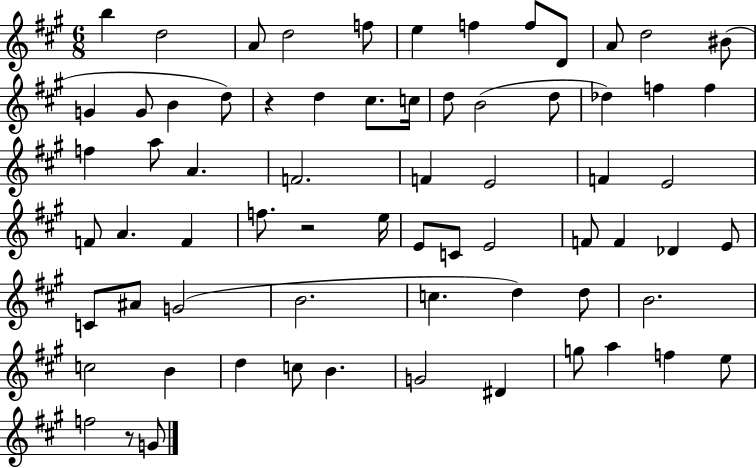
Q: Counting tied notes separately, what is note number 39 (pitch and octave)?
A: E4